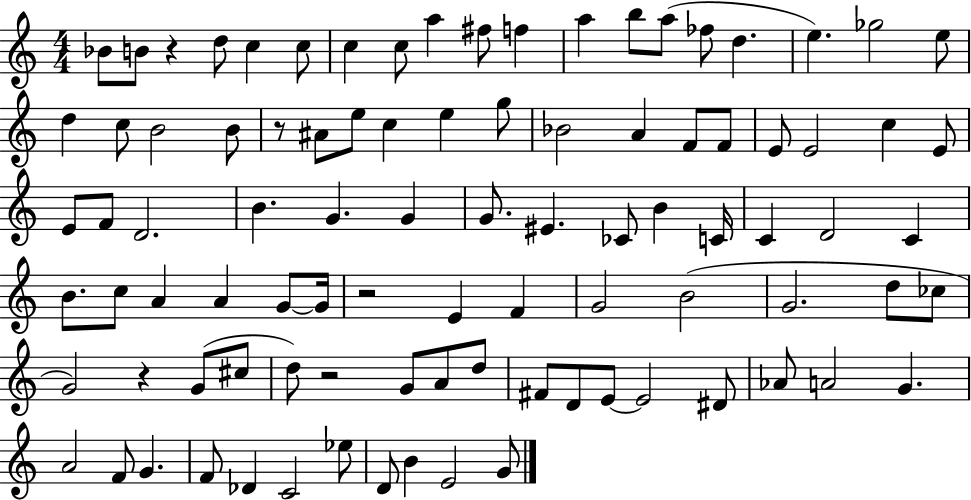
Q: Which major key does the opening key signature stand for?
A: C major